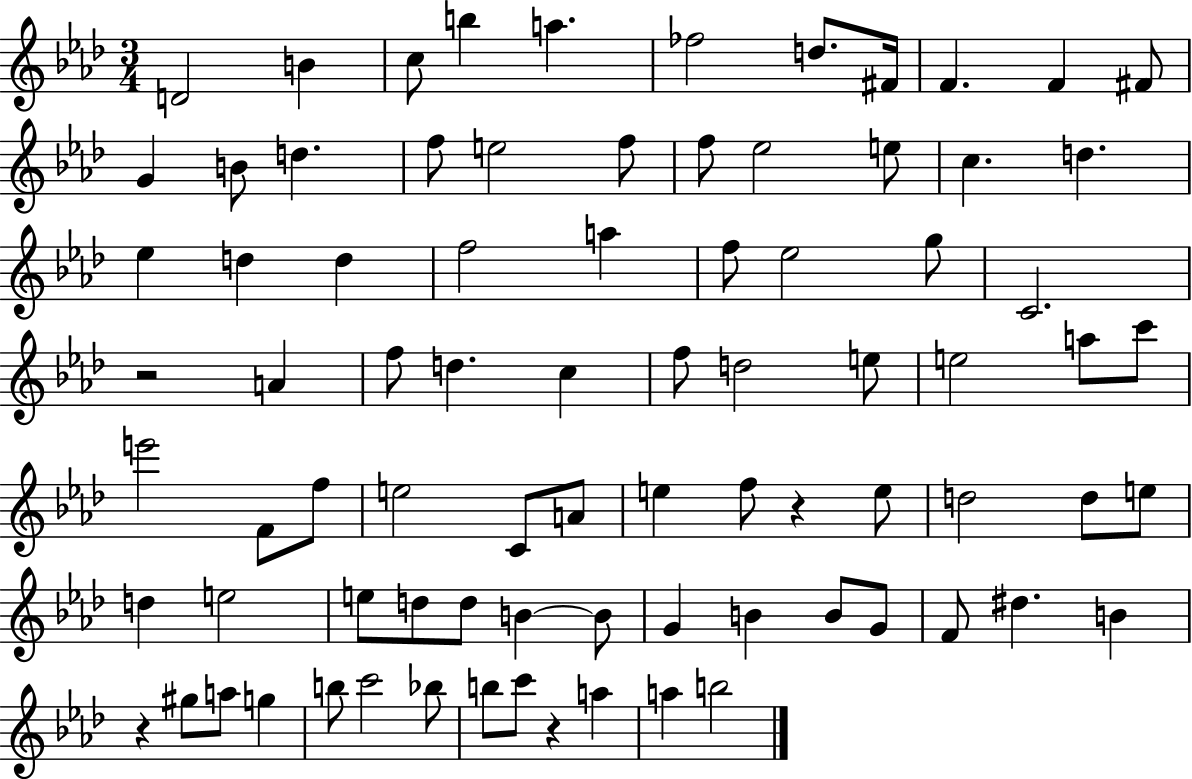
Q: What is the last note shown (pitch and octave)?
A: B5